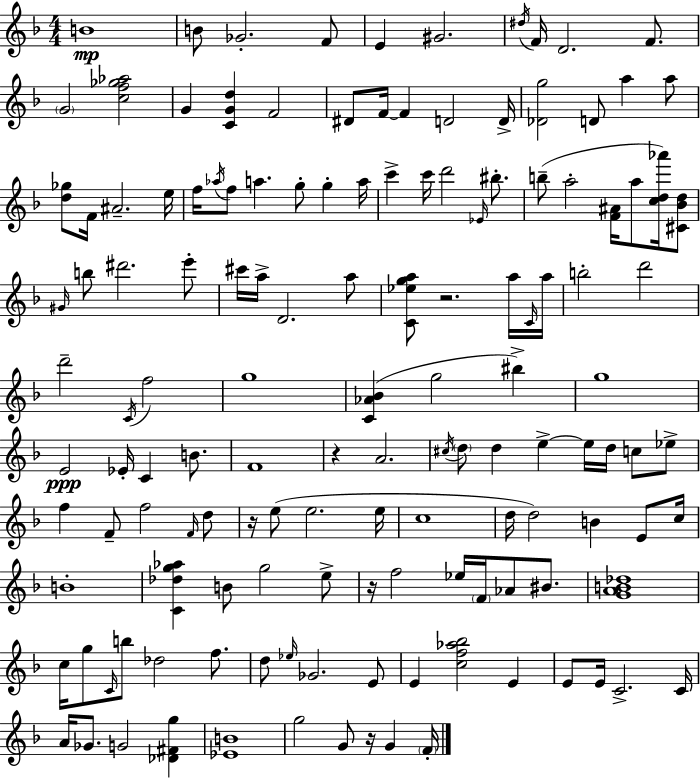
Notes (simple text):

B4/w B4/e Gb4/h. F4/e E4/q G#4/h. {D#5/s} F4/s D4/h. F4/e. G4/h [C5,F5,Gb5,Ab5]/h G4/q [C4,G4,D5]/q F4/h D#4/e F4/s F4/q D4/h D4/s [Db4,G5]/h D4/e A5/q A5/e [D5,Gb5]/e F4/s A#4/h. E5/s F5/s {Ab5/s} F5/e A5/q. G5/e G5/q A5/s C6/q C6/s D6/h {Eb4/s} B#5/e. B5/e A5/h [F4,A#4]/s A5/e [C5,D5,Ab6]/s [C#4,Bb4,D5]/e {G#4/s} B5/e D#6/h. E6/e C#6/s A5/s D4/h. A5/e [C4,Eb5,G5,A5]/e R/h. A5/s {C4/s} A5/s B5/h D6/h D6/h {C4/s} F5/h G5/w [C4,Ab4,Bb4]/q G5/h B#5/q G5/w E4/h Eb4/s C4/q B4/e. F4/w R/q A4/h. {C#5/s} D5/e D5/q E5/q E5/s D5/s C5/e Eb5/e F5/q F4/e F5/h {F4/s} D5/e R/s E5/e E5/h. E5/s C5/w D5/s D5/h B4/q E4/e C5/s B4/w [C4,Db5,G5,Ab5]/q B4/e G5/h E5/e R/s F5/h Eb5/s F4/s Ab4/e B#4/e. [G4,A4,B4,Db5]/w C5/s G5/e {C4/s} B5/e Db5/h F5/e. D5/e {Eb5/s} Gb4/h. E4/e E4/q [C5,F5,Ab5,Bb5]/h E4/q E4/e E4/s C4/h. C4/s A4/s Gb4/e. G4/h [Db4,F#4,G5]/q [Eb4,B4]/w G5/h G4/e R/s G4/q F4/s